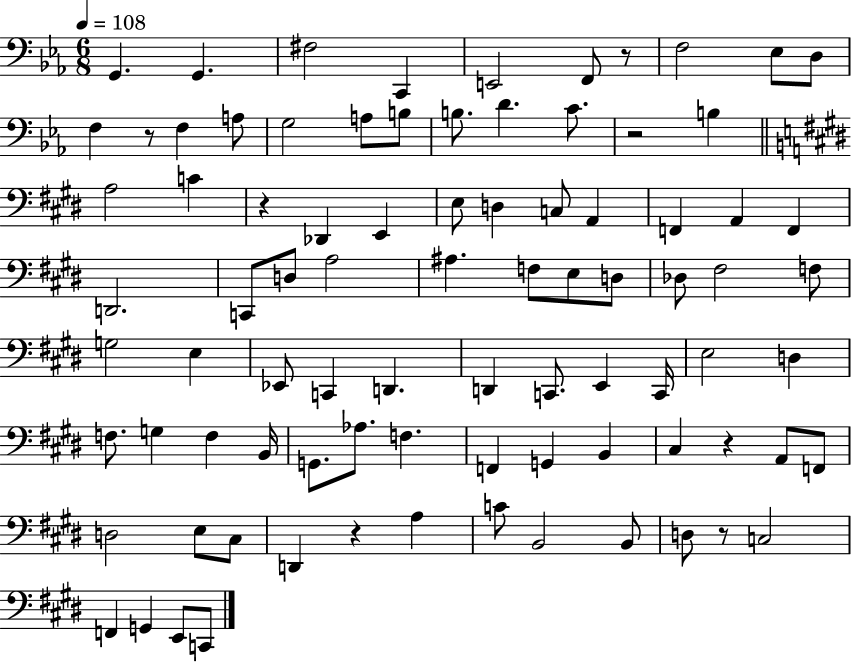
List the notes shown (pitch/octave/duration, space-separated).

G2/q. G2/q. F#3/h C2/q E2/h F2/e R/e F3/h Eb3/e D3/e F3/q R/e F3/q A3/e G3/h A3/e B3/e B3/e. D4/q. C4/e. R/h B3/q A3/h C4/q R/q Db2/q E2/q E3/e D3/q C3/e A2/q F2/q A2/q F2/q D2/h. C2/e D3/e A3/h A#3/q. F3/e E3/e D3/e Db3/e F#3/h F3/e G3/h E3/q Eb2/e C2/q D2/q. D2/q C2/e. E2/q C2/s E3/h D3/q F3/e. G3/q F3/q B2/s G2/e. Ab3/e. F3/q. F2/q G2/q B2/q C#3/q R/q A2/e F2/e D3/h E3/e C#3/e D2/q R/q A3/q C4/e B2/h B2/e D3/e R/e C3/h F2/q G2/q E2/e C2/e